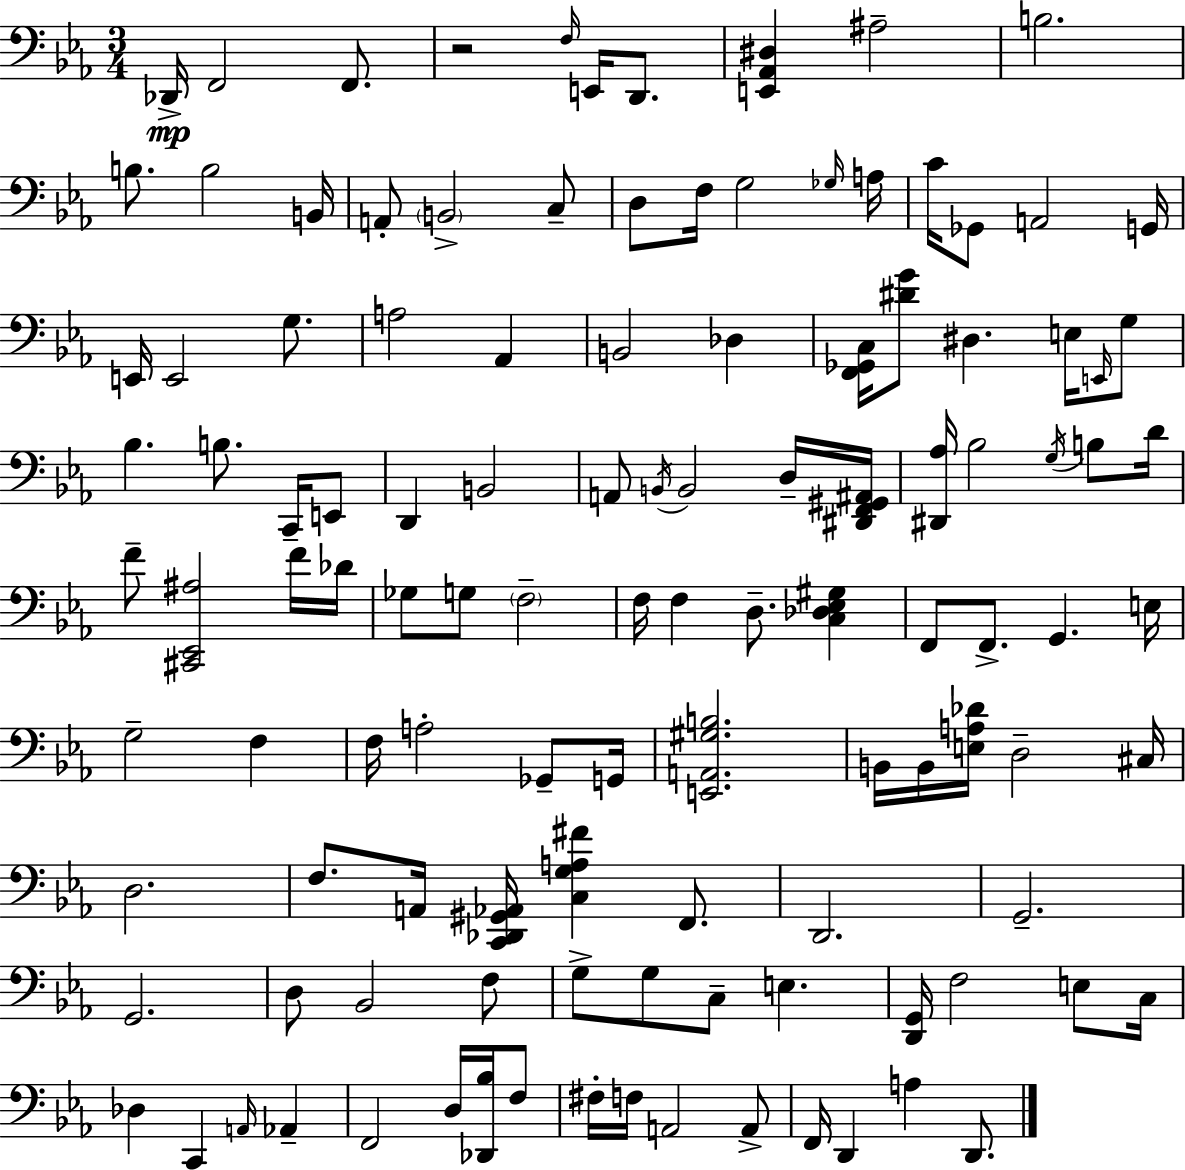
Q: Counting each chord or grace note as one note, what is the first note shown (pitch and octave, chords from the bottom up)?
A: Db2